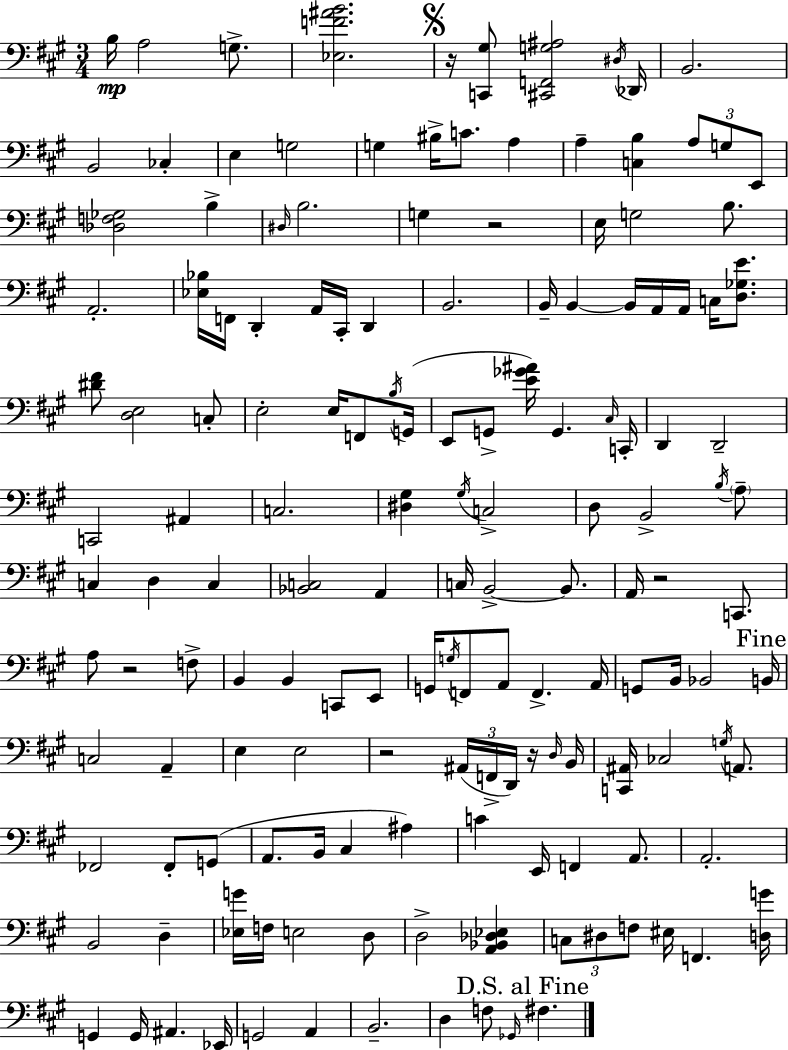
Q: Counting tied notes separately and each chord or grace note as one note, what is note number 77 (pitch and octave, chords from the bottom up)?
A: C3